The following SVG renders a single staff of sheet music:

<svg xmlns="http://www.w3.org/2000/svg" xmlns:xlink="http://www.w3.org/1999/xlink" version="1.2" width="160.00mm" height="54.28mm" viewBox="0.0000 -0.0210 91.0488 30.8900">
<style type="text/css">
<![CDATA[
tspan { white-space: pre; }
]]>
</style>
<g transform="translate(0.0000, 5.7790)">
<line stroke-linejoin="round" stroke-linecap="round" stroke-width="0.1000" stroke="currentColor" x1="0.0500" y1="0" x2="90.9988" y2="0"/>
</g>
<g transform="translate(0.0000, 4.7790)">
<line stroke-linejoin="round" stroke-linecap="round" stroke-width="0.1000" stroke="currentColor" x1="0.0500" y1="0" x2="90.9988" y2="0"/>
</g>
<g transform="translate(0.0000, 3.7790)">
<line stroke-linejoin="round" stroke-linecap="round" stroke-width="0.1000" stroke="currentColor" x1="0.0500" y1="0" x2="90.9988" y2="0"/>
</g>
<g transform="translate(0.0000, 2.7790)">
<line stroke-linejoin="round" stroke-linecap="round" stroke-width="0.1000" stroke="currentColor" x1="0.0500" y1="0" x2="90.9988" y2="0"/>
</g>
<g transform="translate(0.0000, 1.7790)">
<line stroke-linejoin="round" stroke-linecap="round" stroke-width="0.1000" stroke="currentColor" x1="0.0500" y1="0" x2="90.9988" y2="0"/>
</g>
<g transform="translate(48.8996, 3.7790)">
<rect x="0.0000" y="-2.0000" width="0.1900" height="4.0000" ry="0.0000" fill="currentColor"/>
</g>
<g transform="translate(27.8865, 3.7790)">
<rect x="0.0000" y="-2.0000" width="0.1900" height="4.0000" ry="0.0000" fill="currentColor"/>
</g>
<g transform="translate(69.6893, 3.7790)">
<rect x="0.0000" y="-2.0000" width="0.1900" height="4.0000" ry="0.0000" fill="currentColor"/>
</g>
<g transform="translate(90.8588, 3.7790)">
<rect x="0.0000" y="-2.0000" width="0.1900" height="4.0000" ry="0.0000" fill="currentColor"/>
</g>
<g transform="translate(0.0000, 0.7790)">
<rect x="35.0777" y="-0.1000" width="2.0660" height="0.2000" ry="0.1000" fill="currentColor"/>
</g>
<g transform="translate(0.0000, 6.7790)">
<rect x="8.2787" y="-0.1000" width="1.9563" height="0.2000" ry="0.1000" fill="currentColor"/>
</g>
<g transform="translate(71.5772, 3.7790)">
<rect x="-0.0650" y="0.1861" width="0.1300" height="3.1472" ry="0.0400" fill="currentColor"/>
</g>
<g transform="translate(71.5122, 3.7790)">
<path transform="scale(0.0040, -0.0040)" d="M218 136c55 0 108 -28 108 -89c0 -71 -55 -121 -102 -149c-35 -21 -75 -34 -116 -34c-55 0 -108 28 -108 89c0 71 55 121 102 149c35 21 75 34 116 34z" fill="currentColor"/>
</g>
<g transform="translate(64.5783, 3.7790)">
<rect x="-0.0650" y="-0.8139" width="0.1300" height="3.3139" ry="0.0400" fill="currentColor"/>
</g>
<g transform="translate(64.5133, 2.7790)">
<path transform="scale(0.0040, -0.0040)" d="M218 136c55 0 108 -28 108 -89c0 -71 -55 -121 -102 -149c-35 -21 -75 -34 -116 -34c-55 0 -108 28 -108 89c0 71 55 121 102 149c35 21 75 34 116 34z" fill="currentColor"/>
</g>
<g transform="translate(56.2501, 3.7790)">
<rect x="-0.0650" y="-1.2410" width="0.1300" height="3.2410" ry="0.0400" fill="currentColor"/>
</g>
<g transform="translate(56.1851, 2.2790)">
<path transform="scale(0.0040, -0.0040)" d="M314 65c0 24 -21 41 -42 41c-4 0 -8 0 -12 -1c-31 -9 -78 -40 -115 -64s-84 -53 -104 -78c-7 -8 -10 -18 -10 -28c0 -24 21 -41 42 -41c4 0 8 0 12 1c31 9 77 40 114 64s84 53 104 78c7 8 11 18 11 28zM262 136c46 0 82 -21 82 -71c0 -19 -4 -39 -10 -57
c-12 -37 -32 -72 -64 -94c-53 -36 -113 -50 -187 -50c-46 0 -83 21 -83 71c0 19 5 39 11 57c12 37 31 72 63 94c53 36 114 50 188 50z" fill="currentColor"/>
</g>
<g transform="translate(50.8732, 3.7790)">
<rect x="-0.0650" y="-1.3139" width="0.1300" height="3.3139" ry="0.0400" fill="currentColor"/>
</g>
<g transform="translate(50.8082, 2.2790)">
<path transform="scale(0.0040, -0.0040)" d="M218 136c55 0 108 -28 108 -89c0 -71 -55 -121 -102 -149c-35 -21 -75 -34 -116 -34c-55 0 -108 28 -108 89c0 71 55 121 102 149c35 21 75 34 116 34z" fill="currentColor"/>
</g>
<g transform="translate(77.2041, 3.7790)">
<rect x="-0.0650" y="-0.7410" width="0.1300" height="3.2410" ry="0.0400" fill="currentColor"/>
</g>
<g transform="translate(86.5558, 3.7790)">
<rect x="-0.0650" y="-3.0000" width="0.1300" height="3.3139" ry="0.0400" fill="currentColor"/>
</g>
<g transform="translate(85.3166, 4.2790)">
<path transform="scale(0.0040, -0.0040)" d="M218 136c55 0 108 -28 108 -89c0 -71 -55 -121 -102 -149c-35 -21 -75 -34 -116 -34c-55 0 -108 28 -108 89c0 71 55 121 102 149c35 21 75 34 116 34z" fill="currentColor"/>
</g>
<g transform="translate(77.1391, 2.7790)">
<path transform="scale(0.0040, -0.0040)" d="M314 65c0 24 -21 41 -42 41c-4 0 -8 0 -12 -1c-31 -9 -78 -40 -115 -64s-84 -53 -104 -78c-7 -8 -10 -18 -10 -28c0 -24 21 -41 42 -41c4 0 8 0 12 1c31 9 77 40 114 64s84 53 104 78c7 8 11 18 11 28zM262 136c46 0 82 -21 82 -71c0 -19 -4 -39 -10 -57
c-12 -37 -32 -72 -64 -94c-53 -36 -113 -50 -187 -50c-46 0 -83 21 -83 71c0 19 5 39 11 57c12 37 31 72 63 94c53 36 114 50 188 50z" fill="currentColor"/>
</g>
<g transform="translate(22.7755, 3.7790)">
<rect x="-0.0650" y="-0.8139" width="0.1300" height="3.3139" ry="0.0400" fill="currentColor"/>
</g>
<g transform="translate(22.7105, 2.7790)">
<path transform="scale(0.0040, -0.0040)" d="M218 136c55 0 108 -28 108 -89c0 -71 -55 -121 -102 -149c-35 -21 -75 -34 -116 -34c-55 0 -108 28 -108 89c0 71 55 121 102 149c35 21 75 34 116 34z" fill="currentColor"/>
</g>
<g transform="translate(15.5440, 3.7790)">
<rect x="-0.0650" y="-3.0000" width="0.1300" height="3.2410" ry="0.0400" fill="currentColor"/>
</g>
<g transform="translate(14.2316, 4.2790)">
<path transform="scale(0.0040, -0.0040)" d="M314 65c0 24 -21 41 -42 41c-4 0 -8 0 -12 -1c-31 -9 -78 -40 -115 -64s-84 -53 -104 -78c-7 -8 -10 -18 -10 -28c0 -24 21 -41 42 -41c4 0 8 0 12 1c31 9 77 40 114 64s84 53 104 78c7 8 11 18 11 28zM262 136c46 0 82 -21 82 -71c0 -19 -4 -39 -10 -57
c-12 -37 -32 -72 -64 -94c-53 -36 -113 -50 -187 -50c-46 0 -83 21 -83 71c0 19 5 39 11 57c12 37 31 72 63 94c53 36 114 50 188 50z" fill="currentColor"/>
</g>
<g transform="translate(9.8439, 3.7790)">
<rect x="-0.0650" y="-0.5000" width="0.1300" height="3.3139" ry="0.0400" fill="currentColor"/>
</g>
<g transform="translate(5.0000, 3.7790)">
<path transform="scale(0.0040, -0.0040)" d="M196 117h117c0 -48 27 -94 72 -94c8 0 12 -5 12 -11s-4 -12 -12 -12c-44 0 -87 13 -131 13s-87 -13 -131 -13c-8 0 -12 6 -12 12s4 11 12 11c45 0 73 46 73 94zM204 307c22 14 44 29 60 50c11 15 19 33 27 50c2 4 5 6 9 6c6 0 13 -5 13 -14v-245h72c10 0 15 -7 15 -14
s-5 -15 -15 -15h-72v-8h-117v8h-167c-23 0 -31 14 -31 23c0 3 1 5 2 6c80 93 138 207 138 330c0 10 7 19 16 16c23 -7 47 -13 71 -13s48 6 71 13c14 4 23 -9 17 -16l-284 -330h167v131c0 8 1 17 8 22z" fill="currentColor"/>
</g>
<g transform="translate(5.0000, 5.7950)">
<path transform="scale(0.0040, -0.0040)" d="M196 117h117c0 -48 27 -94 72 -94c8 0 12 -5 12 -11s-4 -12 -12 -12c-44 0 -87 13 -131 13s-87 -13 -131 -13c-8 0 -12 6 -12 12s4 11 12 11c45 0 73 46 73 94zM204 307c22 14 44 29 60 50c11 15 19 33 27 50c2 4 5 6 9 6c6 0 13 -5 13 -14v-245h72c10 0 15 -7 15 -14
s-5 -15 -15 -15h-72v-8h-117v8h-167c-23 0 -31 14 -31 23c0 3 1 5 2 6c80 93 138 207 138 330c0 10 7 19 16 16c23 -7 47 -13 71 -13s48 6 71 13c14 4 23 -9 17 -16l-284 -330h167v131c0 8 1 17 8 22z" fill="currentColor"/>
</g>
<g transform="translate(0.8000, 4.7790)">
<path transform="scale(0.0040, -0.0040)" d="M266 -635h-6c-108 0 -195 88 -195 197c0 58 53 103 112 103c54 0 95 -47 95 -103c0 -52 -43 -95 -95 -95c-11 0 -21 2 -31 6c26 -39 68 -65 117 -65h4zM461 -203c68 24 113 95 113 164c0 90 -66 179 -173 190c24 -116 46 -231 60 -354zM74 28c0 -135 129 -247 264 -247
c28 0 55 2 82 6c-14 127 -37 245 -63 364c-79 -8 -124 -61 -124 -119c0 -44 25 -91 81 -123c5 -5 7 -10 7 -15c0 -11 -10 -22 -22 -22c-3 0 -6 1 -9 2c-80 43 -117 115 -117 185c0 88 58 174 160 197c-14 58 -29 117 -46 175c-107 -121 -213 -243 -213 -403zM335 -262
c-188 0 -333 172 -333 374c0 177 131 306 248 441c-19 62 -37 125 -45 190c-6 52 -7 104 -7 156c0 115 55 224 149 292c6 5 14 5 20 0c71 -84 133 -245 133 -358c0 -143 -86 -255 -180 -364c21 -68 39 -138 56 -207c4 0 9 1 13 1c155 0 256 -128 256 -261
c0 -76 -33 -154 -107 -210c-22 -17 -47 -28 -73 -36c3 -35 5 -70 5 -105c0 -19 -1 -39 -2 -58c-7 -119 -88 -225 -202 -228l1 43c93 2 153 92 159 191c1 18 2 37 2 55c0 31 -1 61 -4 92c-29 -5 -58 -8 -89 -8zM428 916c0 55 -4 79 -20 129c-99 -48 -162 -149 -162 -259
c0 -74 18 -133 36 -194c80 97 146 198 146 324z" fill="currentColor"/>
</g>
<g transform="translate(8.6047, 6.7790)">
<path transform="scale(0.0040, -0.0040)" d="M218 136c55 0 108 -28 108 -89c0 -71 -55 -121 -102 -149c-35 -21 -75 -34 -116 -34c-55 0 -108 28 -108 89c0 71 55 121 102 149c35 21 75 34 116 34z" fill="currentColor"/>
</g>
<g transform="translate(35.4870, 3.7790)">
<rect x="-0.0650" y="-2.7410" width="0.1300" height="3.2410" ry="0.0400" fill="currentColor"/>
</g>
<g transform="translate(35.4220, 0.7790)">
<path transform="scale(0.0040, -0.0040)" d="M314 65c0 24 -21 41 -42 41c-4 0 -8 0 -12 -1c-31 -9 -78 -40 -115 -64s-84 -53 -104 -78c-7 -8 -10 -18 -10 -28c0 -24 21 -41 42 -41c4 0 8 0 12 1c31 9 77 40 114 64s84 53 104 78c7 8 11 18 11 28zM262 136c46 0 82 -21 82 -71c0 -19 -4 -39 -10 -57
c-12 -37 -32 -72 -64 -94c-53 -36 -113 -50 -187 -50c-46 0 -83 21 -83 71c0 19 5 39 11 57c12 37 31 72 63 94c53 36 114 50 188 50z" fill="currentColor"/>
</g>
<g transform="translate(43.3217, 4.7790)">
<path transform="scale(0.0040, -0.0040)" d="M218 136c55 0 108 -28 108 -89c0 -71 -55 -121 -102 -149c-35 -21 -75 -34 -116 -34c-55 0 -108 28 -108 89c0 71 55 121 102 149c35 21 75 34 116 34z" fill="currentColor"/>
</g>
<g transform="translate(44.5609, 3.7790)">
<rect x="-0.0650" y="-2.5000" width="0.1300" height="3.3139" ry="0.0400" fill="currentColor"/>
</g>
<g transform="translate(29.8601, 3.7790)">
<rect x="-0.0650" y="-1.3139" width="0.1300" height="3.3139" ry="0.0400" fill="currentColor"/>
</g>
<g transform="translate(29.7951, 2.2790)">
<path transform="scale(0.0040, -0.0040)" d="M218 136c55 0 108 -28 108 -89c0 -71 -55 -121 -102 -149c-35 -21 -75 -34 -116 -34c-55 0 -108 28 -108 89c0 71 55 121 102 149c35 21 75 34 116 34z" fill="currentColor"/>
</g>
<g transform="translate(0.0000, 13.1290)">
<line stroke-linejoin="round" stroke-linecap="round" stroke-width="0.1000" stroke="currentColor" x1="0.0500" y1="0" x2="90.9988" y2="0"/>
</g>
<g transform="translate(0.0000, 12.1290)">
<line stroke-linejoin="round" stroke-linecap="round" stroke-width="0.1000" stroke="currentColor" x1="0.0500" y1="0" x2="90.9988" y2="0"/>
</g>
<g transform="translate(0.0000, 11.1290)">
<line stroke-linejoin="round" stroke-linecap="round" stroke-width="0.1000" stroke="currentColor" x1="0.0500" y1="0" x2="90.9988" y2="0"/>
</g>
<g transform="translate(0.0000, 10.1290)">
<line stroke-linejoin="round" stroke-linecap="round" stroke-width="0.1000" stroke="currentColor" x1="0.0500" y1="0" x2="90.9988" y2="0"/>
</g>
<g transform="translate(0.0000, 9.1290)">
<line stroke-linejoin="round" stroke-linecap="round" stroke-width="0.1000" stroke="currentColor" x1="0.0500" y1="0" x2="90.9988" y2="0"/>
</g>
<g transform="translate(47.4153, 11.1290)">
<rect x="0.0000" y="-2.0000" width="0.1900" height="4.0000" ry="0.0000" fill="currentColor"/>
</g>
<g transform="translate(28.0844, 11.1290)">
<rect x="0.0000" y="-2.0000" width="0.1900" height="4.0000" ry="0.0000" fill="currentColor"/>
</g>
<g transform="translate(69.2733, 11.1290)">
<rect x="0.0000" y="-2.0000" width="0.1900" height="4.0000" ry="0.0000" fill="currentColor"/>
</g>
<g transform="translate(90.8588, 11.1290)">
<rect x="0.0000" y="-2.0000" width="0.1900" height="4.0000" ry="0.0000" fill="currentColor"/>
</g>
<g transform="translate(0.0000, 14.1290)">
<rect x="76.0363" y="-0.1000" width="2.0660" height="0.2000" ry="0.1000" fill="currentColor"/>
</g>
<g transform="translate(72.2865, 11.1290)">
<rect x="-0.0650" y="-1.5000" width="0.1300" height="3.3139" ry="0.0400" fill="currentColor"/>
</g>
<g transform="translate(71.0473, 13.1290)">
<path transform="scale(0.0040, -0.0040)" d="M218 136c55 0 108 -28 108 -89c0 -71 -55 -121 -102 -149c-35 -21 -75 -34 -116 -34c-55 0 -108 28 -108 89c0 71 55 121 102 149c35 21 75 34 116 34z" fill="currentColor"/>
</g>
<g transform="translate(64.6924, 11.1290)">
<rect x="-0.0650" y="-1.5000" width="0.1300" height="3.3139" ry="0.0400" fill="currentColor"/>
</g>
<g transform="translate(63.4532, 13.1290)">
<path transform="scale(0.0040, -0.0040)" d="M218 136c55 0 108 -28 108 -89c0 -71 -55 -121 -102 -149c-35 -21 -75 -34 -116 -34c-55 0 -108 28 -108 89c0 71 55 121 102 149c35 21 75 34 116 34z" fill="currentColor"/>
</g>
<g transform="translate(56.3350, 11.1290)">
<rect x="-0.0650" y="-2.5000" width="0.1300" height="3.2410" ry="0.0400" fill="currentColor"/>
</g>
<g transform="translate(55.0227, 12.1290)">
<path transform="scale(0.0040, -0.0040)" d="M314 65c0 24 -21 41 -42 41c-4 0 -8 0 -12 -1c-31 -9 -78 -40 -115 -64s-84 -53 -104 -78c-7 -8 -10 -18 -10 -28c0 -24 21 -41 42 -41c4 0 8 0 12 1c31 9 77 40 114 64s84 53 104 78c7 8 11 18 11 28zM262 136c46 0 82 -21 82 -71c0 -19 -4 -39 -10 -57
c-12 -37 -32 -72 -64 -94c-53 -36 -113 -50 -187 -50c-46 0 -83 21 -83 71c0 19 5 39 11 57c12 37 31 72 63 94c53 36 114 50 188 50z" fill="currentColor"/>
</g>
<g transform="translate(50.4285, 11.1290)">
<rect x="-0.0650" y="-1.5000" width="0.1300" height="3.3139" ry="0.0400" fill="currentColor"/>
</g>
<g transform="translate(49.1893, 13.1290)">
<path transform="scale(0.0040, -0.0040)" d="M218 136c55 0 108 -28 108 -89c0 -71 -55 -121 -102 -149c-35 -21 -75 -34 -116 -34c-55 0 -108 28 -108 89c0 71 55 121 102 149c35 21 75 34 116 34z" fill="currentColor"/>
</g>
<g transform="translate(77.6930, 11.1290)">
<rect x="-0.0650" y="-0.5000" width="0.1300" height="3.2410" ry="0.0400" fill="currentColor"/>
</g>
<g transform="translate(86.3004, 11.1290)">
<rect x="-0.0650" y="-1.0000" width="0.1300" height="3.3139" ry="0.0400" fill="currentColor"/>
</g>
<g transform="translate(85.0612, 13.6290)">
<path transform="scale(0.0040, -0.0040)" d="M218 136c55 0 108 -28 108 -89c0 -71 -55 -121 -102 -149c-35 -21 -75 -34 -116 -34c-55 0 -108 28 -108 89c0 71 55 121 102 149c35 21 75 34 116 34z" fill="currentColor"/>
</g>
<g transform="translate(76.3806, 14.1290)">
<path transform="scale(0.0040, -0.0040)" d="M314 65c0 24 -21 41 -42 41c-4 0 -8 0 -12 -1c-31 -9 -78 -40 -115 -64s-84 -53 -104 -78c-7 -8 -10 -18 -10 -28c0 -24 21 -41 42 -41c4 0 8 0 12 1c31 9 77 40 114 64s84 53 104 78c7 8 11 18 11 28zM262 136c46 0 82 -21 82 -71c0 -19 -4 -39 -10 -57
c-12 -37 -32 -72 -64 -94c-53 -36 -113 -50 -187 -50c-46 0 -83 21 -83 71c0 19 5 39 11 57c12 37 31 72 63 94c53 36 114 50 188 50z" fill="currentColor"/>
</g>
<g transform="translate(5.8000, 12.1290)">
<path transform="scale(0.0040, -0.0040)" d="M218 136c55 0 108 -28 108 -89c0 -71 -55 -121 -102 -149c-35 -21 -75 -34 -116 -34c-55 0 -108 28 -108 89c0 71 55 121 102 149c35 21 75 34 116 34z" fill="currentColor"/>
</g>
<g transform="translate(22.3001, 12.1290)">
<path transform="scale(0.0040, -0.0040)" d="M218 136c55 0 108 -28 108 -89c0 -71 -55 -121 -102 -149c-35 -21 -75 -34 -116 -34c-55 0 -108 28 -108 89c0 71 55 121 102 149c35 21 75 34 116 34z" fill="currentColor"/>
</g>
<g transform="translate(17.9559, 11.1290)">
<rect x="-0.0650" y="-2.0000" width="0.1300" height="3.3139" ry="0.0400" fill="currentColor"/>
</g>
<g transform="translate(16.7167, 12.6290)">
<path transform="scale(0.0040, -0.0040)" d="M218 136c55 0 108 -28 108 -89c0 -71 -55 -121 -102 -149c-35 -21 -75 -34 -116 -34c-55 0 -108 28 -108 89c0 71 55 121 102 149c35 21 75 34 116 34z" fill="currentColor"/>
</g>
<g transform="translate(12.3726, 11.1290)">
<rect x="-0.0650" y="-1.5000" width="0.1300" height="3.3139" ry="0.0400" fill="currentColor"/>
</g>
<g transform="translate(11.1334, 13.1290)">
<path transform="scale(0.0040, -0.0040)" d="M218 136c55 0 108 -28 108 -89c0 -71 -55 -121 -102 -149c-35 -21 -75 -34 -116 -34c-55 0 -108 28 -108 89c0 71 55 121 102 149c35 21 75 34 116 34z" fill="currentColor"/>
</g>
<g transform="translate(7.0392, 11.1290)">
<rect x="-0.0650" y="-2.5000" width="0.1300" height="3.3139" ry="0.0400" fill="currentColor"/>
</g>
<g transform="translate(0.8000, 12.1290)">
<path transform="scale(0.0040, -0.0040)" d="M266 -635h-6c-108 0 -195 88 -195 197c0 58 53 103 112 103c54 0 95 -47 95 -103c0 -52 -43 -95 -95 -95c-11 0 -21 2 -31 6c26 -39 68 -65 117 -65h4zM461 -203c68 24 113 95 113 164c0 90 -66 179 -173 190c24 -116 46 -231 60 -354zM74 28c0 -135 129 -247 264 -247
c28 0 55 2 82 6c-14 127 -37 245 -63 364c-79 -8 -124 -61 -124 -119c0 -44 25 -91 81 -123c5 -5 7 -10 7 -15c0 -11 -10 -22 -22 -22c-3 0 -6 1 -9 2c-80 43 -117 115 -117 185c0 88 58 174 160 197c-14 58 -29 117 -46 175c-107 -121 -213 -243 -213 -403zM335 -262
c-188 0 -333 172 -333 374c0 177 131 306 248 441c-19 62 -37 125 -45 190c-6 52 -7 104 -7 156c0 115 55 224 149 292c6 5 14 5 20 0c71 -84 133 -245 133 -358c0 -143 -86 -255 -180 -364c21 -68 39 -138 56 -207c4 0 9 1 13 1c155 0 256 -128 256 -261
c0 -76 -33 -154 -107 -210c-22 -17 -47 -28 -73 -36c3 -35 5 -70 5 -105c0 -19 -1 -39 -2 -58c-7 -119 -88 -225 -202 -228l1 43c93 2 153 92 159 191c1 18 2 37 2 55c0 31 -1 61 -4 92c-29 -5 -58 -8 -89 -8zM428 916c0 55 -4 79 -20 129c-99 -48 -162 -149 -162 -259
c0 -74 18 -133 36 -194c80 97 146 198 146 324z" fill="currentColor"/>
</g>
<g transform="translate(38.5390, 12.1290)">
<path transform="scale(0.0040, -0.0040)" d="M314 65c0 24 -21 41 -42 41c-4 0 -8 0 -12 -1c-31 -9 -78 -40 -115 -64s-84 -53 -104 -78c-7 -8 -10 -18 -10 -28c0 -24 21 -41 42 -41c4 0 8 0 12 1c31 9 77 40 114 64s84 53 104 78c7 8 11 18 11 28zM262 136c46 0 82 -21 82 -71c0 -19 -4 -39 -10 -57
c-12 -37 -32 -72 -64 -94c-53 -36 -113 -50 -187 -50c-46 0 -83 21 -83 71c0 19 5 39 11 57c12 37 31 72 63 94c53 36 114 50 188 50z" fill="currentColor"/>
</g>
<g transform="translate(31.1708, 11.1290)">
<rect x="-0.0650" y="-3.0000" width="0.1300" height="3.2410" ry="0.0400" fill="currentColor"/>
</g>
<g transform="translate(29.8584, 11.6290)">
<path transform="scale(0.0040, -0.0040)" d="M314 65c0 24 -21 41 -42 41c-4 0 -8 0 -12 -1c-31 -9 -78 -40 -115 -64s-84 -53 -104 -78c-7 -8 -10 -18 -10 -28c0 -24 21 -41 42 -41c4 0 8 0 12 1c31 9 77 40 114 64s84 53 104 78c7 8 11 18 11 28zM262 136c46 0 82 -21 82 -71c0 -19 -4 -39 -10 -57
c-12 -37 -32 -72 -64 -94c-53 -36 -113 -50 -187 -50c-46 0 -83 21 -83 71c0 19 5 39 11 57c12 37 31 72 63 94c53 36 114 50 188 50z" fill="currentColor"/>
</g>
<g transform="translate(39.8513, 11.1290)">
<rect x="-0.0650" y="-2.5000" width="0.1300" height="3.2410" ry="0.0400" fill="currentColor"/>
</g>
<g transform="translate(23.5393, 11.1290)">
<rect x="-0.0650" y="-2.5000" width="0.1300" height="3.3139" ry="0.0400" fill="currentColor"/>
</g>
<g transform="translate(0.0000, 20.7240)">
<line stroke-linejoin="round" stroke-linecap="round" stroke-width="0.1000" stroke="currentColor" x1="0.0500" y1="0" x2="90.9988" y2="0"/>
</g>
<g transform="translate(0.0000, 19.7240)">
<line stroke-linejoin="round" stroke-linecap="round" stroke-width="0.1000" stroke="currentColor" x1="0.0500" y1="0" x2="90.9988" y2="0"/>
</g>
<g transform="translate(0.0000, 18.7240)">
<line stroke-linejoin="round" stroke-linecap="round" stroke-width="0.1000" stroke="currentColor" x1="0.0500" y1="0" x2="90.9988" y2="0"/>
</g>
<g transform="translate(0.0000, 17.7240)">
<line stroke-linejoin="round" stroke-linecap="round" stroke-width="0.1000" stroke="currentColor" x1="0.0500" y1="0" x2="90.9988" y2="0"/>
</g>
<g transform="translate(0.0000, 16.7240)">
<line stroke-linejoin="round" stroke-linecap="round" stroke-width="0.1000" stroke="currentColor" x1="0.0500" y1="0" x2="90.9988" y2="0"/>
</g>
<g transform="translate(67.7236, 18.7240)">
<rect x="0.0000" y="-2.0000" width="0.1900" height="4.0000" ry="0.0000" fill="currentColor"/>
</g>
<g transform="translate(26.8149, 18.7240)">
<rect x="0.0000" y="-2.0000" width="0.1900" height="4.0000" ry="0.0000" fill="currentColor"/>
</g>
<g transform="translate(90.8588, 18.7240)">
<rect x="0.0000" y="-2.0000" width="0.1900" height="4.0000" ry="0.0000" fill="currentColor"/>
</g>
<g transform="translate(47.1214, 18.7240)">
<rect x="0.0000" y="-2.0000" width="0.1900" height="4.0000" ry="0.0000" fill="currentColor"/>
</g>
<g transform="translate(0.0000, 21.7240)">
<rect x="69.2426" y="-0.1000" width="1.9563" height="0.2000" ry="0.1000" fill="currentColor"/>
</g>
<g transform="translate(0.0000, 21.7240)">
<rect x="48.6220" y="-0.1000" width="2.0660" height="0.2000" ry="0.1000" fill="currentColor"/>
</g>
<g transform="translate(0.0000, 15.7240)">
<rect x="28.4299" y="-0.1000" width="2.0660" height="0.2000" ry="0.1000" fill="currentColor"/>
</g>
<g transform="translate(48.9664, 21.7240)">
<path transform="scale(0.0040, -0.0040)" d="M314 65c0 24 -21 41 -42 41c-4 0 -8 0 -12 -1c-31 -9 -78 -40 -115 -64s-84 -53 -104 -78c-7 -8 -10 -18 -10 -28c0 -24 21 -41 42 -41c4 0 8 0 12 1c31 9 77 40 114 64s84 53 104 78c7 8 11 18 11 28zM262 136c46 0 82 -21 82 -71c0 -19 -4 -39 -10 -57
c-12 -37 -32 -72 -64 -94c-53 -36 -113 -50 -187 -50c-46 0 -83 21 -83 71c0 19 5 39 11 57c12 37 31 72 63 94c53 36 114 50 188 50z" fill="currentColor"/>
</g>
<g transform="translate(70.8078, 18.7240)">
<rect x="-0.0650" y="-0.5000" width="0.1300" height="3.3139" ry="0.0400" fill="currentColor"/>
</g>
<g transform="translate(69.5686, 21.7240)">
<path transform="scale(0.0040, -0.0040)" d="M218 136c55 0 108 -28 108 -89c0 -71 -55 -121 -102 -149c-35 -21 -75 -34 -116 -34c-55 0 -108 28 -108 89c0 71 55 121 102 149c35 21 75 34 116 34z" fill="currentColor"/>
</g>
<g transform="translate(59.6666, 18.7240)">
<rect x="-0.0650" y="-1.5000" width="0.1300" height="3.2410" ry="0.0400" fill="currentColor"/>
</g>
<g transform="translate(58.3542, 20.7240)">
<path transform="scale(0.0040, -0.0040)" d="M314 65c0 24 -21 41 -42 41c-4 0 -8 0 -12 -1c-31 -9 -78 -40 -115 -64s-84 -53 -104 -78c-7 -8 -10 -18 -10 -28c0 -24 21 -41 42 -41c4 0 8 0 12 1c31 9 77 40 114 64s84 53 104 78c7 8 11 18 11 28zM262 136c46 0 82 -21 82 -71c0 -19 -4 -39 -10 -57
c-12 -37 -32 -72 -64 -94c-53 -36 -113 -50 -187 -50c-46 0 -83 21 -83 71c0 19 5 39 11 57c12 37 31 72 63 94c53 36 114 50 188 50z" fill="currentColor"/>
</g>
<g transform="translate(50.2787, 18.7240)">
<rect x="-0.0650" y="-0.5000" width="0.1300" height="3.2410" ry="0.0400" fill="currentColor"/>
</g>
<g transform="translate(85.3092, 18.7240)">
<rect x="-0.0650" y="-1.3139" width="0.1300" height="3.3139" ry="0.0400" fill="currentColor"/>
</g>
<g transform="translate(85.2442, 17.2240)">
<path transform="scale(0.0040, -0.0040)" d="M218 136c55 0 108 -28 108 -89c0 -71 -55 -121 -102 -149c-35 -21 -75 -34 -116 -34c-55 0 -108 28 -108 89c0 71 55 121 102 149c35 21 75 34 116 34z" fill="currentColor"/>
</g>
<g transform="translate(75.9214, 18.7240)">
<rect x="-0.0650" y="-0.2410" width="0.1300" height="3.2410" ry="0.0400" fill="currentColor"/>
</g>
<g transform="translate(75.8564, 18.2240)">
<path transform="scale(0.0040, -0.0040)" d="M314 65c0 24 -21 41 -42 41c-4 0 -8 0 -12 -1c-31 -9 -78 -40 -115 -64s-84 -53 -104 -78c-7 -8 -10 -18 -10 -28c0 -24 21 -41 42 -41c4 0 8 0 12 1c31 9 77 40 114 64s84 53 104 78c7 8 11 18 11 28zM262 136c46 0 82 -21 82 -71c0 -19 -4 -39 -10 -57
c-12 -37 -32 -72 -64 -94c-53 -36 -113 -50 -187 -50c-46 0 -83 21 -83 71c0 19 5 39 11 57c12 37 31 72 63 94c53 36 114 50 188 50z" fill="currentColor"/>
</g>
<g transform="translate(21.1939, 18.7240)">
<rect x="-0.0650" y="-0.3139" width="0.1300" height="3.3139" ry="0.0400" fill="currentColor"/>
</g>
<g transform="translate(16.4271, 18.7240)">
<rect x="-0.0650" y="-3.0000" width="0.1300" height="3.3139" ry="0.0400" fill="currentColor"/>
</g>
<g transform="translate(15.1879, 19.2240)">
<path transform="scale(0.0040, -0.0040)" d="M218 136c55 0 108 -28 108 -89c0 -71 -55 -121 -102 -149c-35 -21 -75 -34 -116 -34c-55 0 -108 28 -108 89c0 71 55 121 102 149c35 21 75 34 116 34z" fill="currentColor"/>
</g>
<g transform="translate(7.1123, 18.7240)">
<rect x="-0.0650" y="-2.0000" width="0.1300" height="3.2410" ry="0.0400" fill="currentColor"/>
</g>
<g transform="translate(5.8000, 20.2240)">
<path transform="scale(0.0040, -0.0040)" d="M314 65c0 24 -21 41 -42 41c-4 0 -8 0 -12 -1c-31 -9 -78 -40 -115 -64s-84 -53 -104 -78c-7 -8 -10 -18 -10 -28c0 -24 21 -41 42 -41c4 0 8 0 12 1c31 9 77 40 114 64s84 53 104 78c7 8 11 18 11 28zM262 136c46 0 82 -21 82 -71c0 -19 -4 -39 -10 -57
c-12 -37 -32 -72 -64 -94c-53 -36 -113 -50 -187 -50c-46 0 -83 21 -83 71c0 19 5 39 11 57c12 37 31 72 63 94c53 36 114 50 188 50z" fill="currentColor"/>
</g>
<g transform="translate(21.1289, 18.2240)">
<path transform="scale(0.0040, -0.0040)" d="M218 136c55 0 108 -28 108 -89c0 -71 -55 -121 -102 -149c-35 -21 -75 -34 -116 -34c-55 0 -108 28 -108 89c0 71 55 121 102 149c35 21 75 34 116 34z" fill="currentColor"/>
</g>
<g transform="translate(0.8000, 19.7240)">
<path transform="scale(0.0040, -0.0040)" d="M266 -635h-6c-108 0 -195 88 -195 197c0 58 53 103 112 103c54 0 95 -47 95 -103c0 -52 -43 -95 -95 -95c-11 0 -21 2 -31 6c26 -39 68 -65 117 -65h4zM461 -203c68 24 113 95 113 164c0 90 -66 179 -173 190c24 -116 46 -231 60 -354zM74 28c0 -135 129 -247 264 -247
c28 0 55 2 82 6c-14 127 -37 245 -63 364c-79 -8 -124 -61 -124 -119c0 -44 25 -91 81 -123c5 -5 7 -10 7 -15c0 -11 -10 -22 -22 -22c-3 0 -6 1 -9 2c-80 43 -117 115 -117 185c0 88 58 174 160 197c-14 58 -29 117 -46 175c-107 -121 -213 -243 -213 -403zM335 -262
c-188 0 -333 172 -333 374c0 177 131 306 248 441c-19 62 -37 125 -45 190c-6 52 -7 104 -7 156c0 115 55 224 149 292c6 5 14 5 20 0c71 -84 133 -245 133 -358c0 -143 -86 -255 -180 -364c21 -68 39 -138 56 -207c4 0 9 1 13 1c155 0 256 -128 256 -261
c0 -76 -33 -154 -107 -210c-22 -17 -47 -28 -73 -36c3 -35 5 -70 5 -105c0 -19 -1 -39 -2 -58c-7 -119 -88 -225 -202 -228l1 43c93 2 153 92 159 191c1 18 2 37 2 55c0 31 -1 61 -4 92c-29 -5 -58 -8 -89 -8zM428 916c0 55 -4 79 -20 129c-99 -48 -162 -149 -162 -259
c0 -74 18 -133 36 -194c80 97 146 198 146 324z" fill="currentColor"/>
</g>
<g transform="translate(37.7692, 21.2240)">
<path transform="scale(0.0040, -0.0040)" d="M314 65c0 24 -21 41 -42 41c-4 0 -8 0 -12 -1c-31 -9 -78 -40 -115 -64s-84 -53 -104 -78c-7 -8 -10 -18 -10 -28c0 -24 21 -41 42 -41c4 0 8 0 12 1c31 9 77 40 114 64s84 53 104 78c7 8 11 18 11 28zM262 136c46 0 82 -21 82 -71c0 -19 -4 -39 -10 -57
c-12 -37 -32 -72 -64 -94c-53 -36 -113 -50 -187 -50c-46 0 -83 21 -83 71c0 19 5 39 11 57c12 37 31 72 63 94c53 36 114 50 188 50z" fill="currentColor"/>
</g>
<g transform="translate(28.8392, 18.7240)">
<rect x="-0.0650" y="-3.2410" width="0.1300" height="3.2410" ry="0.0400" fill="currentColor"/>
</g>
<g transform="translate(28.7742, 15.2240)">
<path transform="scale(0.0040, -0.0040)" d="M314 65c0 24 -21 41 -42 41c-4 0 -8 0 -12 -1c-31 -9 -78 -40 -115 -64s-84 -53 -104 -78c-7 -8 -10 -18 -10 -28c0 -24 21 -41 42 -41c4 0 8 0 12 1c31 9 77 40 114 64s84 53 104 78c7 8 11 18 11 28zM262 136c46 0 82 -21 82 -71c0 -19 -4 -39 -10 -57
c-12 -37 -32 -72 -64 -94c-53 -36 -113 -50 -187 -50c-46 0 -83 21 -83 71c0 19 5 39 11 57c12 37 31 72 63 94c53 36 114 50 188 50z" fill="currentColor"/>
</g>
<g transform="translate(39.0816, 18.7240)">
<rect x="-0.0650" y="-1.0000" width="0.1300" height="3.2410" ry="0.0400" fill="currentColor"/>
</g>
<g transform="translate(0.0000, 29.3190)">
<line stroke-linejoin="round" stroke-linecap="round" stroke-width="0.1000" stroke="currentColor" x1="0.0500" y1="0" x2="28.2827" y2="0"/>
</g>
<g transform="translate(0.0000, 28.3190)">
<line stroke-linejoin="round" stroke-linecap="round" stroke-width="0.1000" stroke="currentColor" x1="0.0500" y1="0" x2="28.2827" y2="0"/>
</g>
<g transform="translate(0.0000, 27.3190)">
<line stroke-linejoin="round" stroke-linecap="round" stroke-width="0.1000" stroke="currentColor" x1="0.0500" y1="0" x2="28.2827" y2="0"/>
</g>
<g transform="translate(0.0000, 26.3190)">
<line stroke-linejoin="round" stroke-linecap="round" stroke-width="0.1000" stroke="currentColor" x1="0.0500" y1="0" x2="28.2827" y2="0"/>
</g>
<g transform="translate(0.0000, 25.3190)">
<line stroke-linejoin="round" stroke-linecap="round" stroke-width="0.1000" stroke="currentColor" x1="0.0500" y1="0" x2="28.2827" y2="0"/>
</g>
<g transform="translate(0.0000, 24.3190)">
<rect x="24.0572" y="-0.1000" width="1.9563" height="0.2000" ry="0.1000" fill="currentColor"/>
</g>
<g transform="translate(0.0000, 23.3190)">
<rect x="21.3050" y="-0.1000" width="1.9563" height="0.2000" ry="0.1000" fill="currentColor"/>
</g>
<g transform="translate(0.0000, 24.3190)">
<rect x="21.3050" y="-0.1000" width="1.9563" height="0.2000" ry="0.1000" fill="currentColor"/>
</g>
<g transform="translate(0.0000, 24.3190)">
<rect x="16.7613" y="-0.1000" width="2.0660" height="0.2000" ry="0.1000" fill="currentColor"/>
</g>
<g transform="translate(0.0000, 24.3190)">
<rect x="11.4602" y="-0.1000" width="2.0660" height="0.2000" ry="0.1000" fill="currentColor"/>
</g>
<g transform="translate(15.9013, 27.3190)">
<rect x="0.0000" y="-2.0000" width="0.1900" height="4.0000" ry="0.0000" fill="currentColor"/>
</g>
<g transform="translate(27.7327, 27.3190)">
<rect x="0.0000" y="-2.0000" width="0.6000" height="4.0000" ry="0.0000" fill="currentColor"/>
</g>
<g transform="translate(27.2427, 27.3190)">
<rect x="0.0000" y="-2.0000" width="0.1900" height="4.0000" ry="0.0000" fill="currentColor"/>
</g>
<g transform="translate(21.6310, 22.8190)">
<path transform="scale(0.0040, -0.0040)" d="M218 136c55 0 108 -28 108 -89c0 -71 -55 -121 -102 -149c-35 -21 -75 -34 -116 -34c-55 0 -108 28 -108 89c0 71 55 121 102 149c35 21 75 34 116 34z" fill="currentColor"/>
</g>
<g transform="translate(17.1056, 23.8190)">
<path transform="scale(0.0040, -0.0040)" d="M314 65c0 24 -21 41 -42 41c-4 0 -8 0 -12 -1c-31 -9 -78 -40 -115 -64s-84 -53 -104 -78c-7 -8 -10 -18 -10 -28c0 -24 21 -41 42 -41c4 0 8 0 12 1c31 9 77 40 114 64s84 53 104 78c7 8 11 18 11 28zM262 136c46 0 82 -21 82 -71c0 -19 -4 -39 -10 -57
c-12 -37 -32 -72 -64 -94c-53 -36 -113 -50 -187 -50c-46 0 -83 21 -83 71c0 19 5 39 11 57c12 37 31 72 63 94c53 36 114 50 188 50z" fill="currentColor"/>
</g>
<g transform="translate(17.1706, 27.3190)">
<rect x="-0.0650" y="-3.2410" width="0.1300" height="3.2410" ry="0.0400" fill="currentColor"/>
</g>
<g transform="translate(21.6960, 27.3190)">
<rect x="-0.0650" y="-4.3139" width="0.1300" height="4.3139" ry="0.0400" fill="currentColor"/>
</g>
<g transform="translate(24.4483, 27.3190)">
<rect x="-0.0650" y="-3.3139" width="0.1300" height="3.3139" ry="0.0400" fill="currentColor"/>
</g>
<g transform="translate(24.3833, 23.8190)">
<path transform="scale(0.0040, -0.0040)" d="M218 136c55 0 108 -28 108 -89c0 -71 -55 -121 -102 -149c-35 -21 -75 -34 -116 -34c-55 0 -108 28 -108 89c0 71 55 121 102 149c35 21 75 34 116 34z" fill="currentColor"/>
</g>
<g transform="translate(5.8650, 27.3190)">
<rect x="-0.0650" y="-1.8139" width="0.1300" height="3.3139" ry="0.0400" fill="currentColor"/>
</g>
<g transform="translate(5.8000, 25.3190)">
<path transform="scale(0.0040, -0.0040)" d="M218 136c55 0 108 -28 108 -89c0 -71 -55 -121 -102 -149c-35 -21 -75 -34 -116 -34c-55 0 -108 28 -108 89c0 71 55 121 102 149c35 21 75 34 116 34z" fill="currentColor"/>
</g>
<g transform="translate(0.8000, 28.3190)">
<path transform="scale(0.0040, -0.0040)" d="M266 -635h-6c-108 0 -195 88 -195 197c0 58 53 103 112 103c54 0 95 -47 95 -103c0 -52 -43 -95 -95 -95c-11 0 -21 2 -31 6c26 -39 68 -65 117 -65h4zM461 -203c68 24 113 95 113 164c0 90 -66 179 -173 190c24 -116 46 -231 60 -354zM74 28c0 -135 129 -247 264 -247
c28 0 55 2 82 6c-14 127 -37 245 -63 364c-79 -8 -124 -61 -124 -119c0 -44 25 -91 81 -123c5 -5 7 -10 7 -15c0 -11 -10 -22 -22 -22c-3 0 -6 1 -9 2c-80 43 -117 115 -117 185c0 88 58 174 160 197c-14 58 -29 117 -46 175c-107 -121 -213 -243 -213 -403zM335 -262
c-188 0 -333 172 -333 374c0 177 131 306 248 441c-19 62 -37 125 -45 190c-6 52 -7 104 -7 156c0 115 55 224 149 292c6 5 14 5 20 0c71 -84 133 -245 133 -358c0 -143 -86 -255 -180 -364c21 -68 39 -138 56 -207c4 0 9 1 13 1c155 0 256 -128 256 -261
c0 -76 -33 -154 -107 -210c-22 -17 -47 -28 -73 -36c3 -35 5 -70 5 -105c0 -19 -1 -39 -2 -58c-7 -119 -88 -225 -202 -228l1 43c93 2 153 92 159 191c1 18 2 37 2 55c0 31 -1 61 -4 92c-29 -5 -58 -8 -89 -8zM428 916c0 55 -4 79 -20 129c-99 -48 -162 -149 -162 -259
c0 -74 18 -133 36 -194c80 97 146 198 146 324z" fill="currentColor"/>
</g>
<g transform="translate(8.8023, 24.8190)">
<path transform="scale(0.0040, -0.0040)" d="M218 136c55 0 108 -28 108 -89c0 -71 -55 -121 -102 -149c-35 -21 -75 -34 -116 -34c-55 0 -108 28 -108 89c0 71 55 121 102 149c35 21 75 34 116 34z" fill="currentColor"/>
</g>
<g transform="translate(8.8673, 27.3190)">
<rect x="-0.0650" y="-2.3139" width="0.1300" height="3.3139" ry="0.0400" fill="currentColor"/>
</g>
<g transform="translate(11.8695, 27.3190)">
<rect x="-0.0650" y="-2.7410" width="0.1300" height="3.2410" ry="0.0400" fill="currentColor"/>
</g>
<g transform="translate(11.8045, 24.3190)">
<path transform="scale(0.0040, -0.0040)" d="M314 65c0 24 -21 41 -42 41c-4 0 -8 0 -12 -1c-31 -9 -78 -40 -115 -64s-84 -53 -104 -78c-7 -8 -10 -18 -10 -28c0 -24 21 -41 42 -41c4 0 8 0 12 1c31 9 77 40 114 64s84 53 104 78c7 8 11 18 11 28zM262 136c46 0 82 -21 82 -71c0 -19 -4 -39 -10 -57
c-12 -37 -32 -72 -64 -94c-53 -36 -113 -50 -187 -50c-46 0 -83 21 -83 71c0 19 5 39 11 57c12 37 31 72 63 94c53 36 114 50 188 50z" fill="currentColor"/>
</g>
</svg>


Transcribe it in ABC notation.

X:1
T:
M:4/4
L:1/8
K:C
C2 A4 d2 | e2 a4 G2 | e2 e4 d2 | B2 d4 A2 |
G2 E2 F2 G2 | A4 G4 | E2 G4 E2 | E2 C4 D2 |
F4 A2 c2 | b4 D4 | C4 E4 | C2 c4 e2 |
f2 g2 a4 | b4 d'2 b2 |]